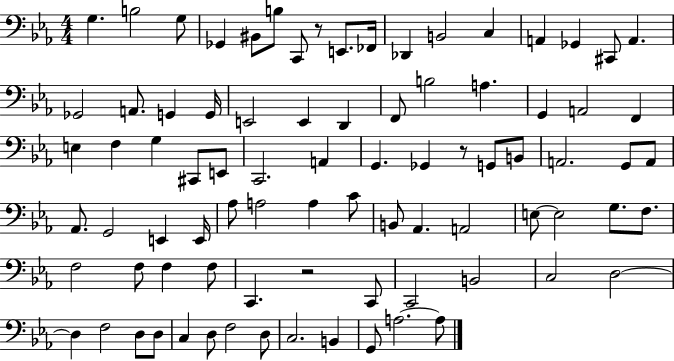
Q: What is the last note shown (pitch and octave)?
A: A3